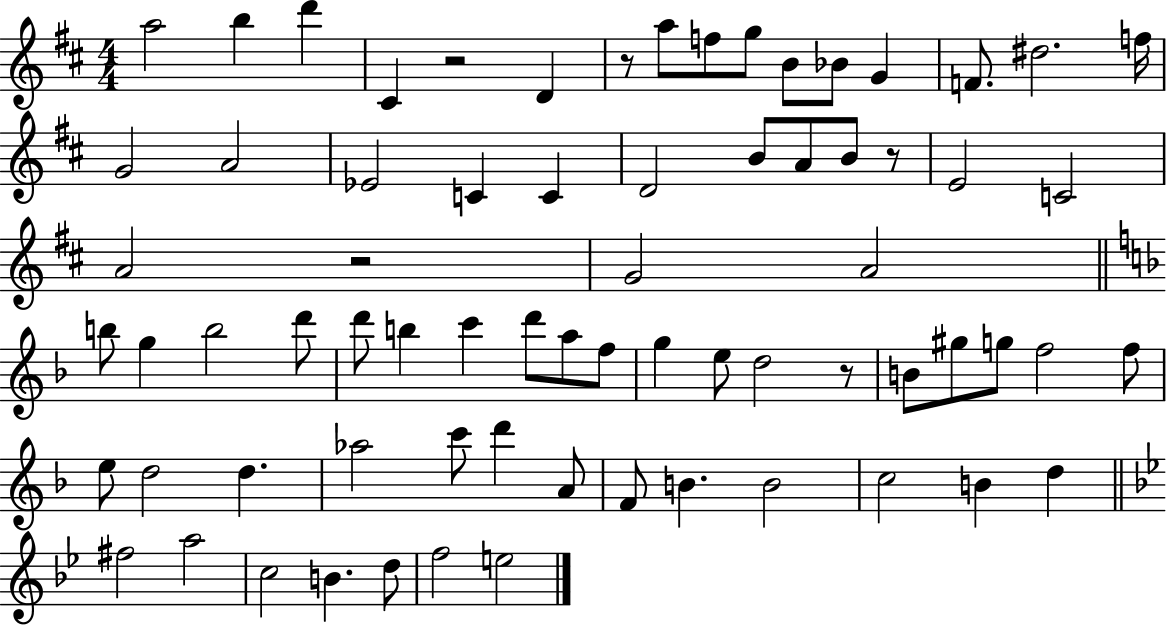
X:1
T:
M:4/4
L:1/8
K:D
a4 b2 d'2 | C2 z4 D2 | z a =f g B _B G2 | =F3/2 ^d6 =f/2 |
G4 A4 | _E4 =C2 =C2 | D4 B A B z | E4 =C4 |
A4 z4 | G4 A4 ||
K:F
=b g2 =b4 d' | d' =b2 c'2 d' a f | g2 e d4 z | =B ^g =g f4 f |
e d4 d3 | _a4 c' d'2 =A | F =B3 =B4 | c4 =B2 d2 ||
K:Bb
^f4 a4 | c4 =B3 d | f4 =e4 |]